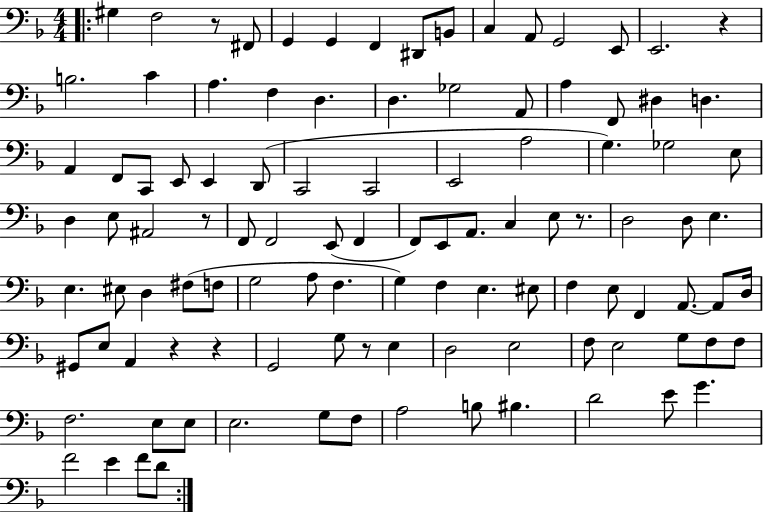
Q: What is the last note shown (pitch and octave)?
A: D4